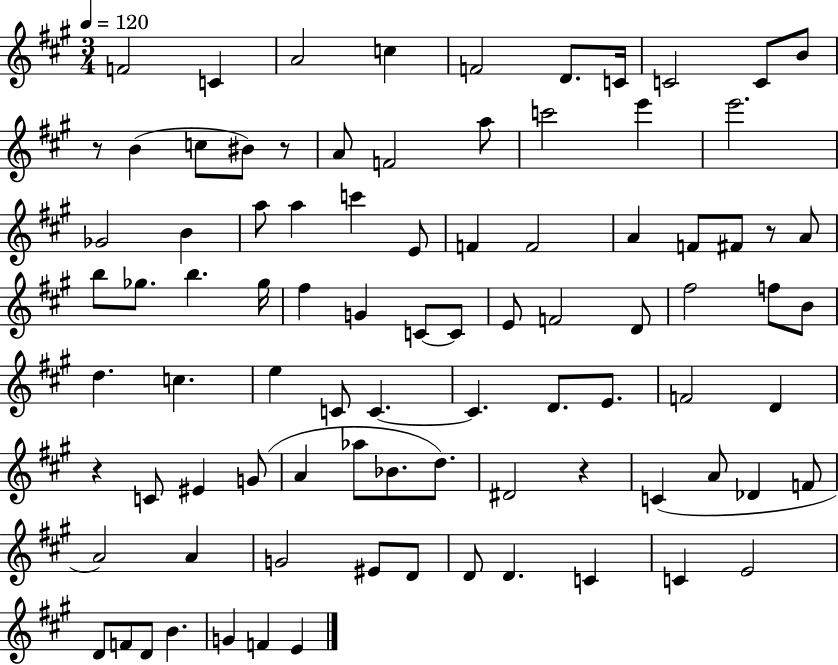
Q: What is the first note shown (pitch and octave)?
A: F4